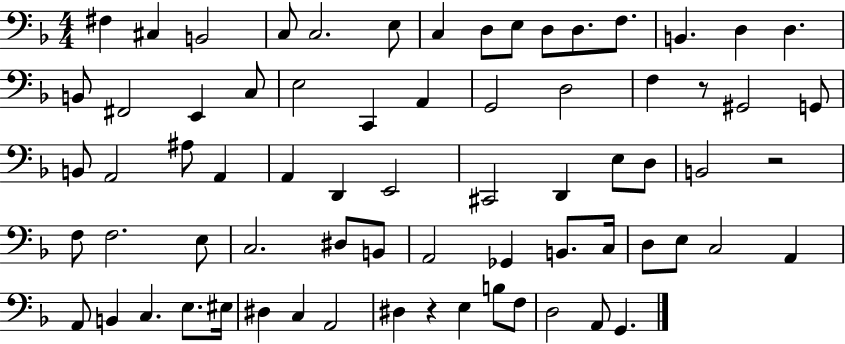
F#3/q C#3/q B2/h C3/e C3/h. E3/e C3/q D3/e E3/e D3/e D3/e. F3/e. B2/q. D3/q D3/q. B2/e F#2/h E2/q C3/e E3/h C2/q A2/q G2/h D3/h F3/q R/e G#2/h G2/e B2/e A2/h A#3/e A2/q A2/q D2/q E2/h C#2/h D2/q E3/e D3/e B2/h R/h F3/e F3/h. E3/e C3/h. D#3/e B2/e A2/h Gb2/q B2/e. C3/s D3/e E3/e C3/h A2/q A2/e B2/q C3/q. E3/e. E#3/s D#3/q C3/q A2/h D#3/q R/q E3/q B3/e F3/e D3/h A2/e G2/q.